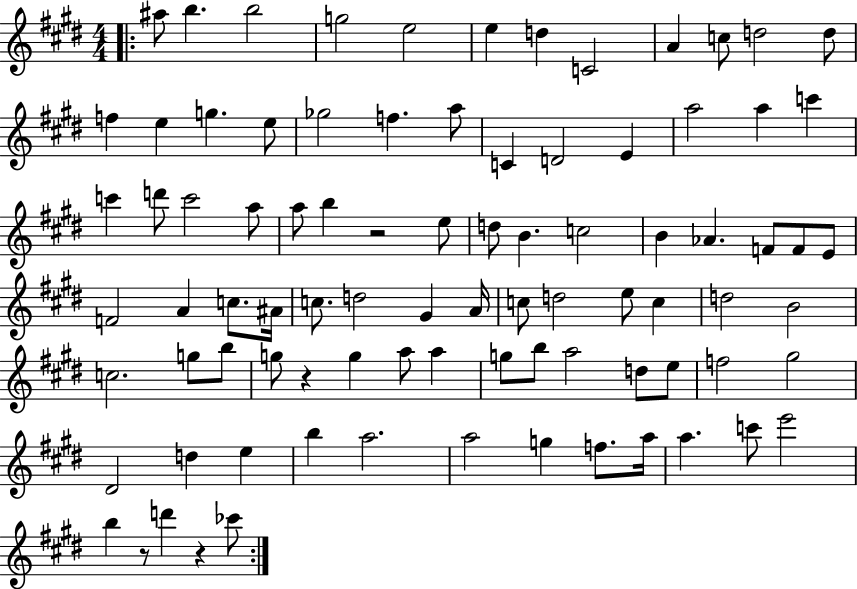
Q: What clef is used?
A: treble